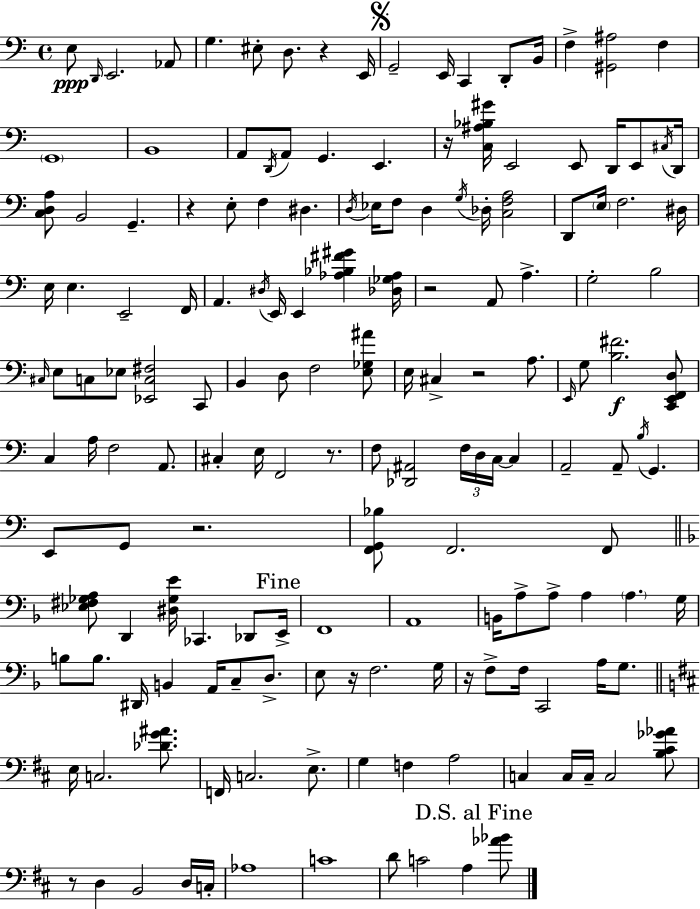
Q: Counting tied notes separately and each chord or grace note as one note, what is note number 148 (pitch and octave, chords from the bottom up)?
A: Ab3